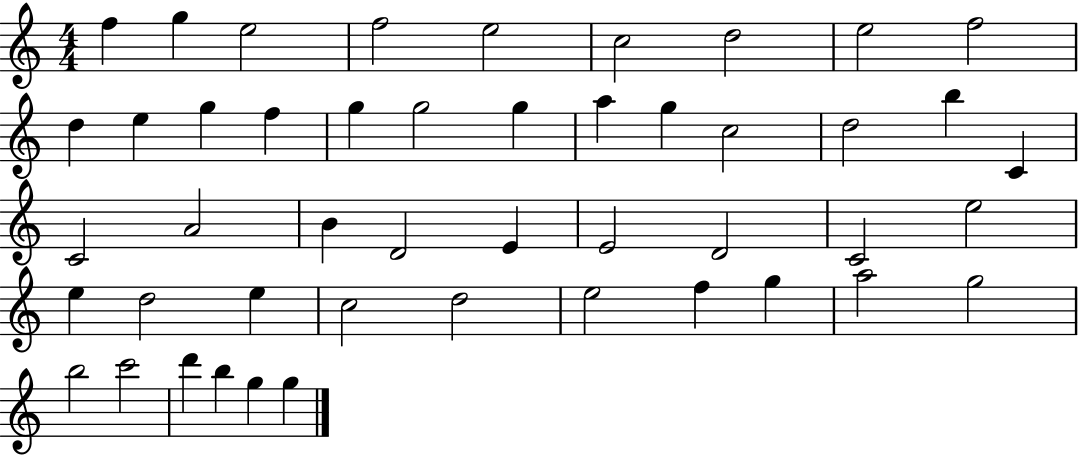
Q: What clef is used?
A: treble